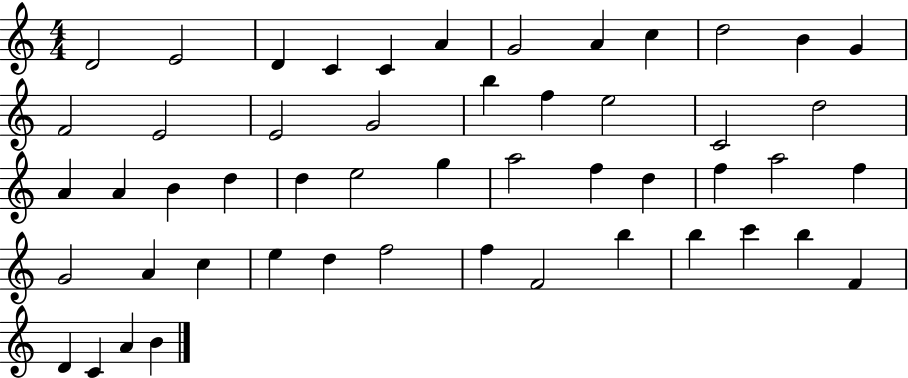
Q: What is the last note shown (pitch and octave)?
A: B4